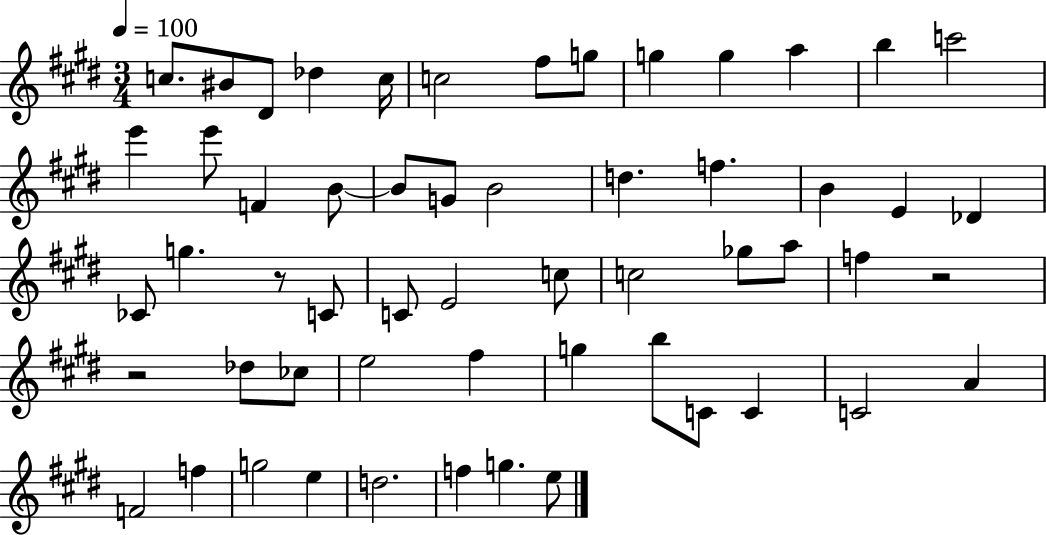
X:1
T:
M:3/4
L:1/8
Q:1/4=100
K:E
=c3/2 ^B D _d2 =c/2 | =c4 f =g | =g2 =g2 a2 | b2 =c'4 |
e'2 e' =F2 B- | B =G B4 | =d3 =f3 | B2 E2 _D2 |
_C =g3 z =C | =C E4 =c | =c4 _g a | =f2 z4 |
z4 _d _c | e4 f2 | =g2 b =C =C2 | =C4 A2 |
=F4 =f2 | =g4 e2 | =d6 | =f2 =g3 e |]